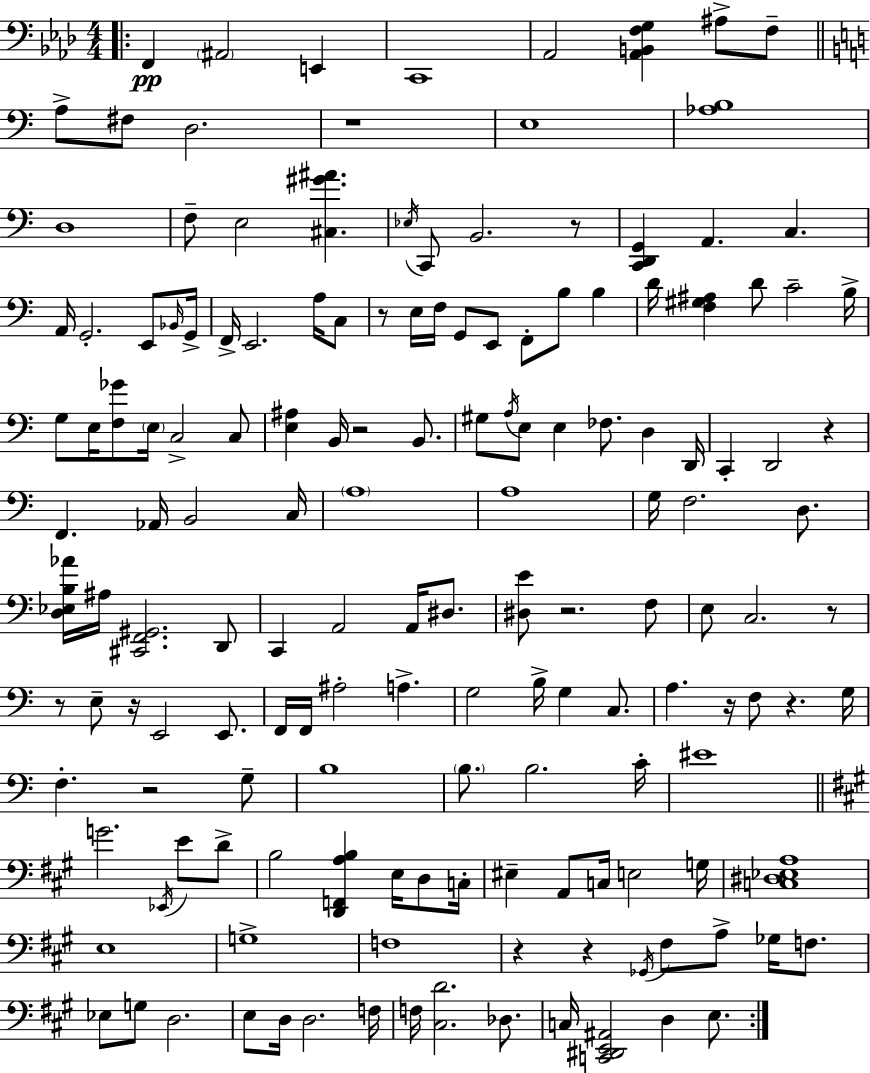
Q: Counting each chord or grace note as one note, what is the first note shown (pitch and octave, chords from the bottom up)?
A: F2